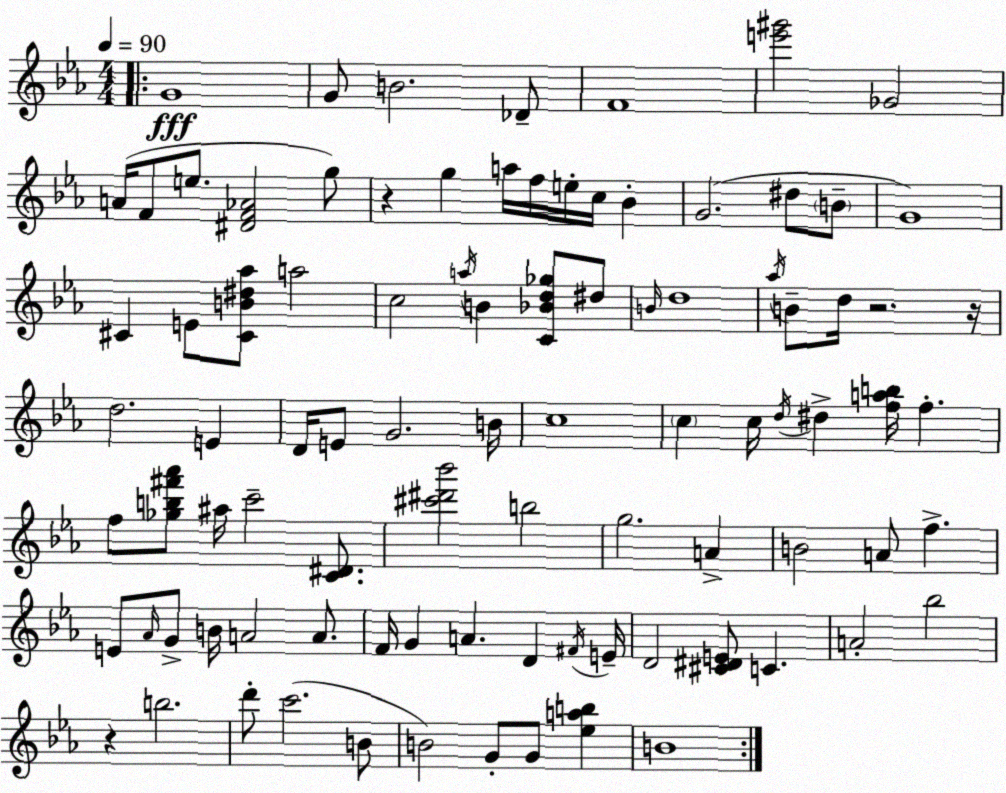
X:1
T:
M:4/4
L:1/8
Q:1/4=90
K:Cm
|: !fff!G8 | G =B6 !tenuto!_D | F8 | [=e'^g']4 _G4 |
(=A/2 F =e3/2 [^DF_A]4 g) | z2 g2 =a/2 f/2 .=e/2 c/2 .B2 | (G6 ^d !tenuto!=B | G8) |
^C2 =E [^C=B^da] =a4 | c4 {/=a/2} =B2 [C_Bd_g] ^d | {=B/2} d8 | {/a/2} !tenuto!=B d/2 z6 z/2 |
d6 =E2 | D/2 =E G6 =B/2 | c8 | c2 c/2 {/d/2} !accent!^d2 [f=a=b]/2 .f3 |
f [_g=b^f'a'] ^a/2 !tenuto!c'4 [C^D]3/2 | [^c'^d'b']4 =b4 | g6 !accent!=A2 | =B4 =A !accent!f3 |
=E {A/2} !accent!G =B/2 =A4 =A3/2 | F/2 G2 =A3 D2 {/^F/2} !tenuto!=E/2 | D4 [^C^D=E] =C3 | .=A4 b4 |
z2 =b6 | .d' (c'6 =B | =B4) .G G [e=a=b]2 | =B8 :|